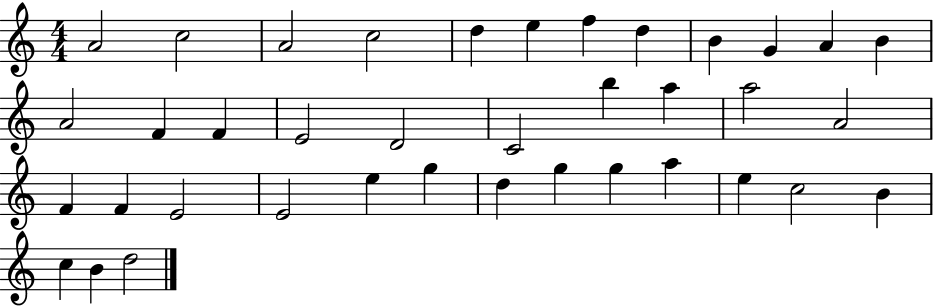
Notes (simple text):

A4/h C5/h A4/h C5/h D5/q E5/q F5/q D5/q B4/q G4/q A4/q B4/q A4/h F4/q F4/q E4/h D4/h C4/h B5/q A5/q A5/h A4/h F4/q F4/q E4/h E4/h E5/q G5/q D5/q G5/q G5/q A5/q E5/q C5/h B4/q C5/q B4/q D5/h